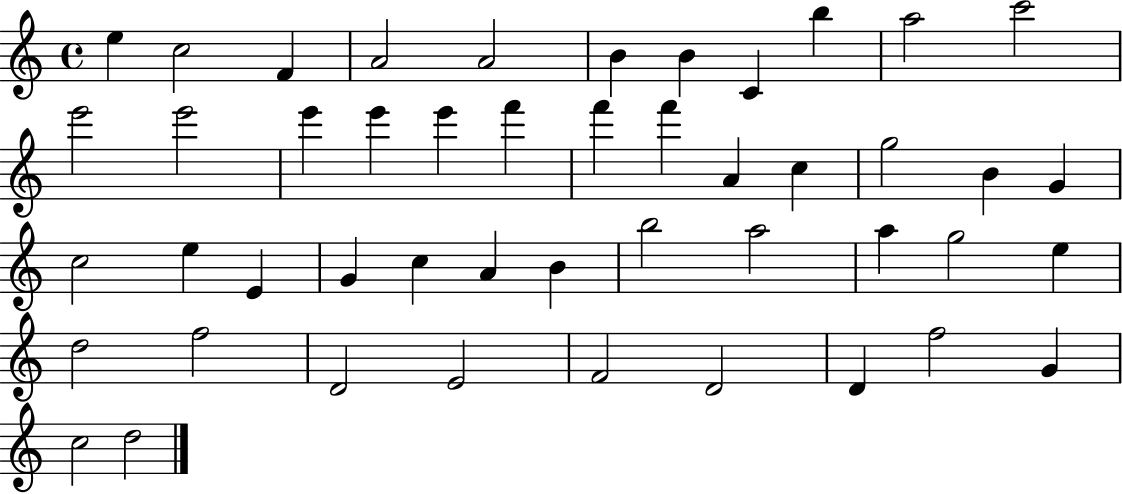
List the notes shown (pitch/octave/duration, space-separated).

E5/q C5/h F4/q A4/h A4/h B4/q B4/q C4/q B5/q A5/h C6/h E6/h E6/h E6/q E6/q E6/q F6/q F6/q F6/q A4/q C5/q G5/h B4/q G4/q C5/h E5/q E4/q G4/q C5/q A4/q B4/q B5/h A5/h A5/q G5/h E5/q D5/h F5/h D4/h E4/h F4/h D4/h D4/q F5/h G4/q C5/h D5/h